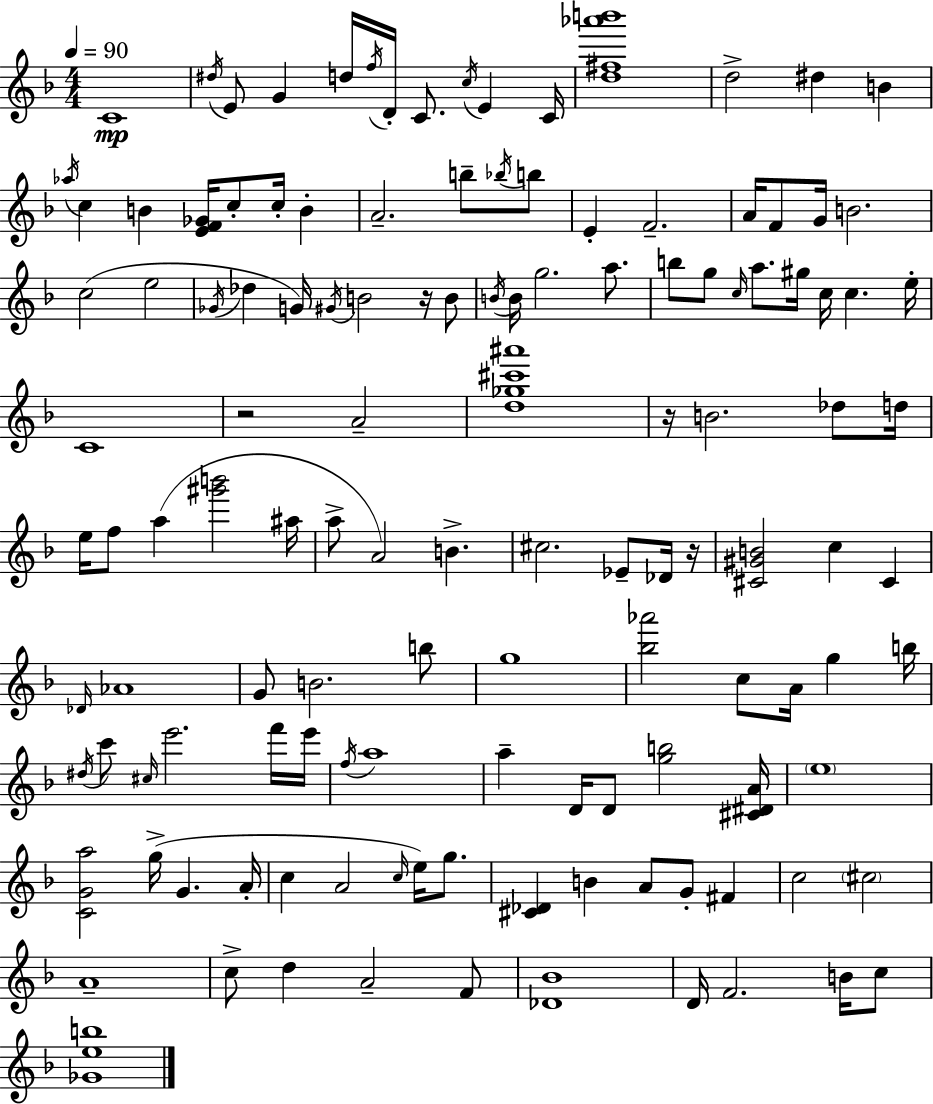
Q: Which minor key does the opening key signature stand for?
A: D minor